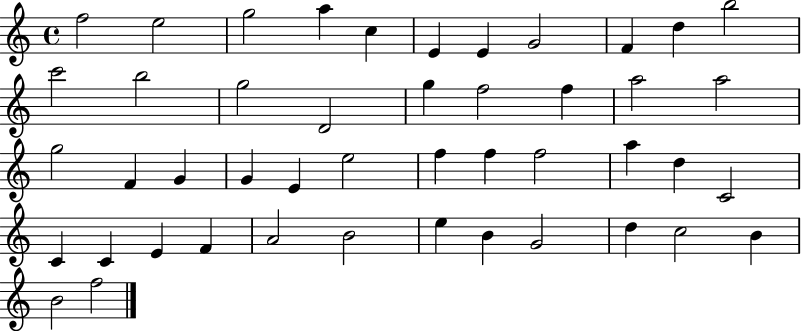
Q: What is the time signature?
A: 4/4